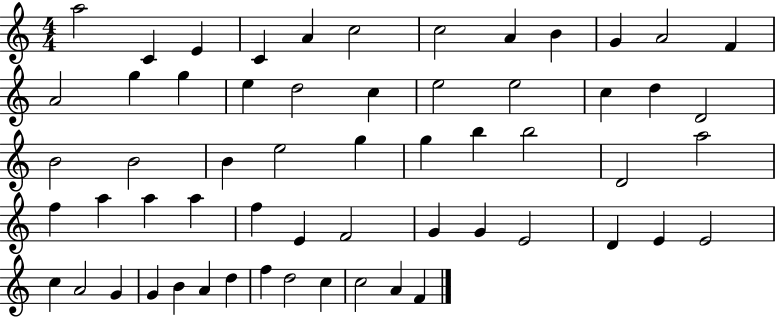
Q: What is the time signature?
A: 4/4